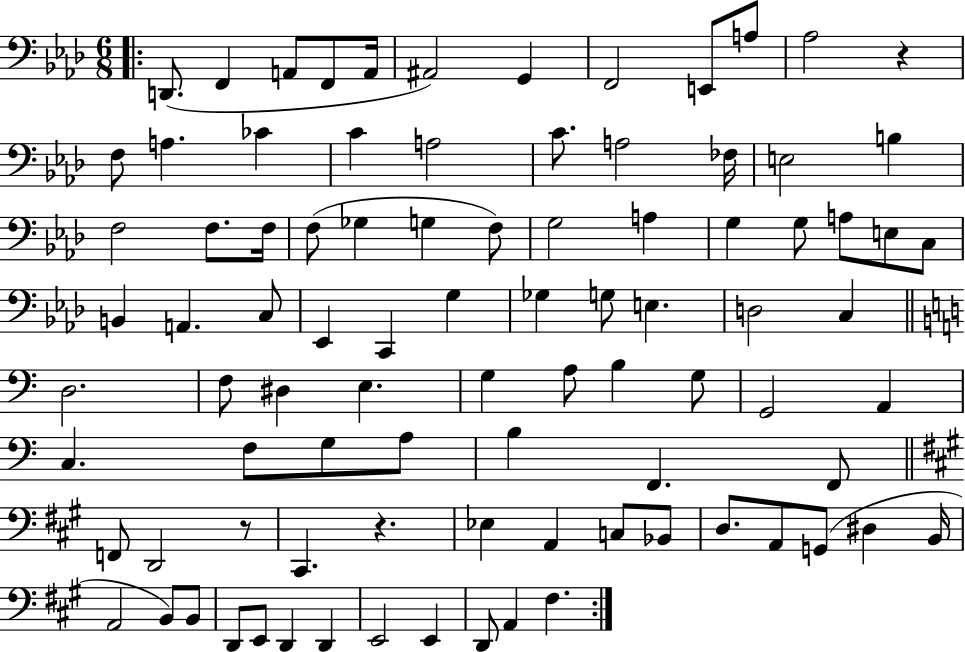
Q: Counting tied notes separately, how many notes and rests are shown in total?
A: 90